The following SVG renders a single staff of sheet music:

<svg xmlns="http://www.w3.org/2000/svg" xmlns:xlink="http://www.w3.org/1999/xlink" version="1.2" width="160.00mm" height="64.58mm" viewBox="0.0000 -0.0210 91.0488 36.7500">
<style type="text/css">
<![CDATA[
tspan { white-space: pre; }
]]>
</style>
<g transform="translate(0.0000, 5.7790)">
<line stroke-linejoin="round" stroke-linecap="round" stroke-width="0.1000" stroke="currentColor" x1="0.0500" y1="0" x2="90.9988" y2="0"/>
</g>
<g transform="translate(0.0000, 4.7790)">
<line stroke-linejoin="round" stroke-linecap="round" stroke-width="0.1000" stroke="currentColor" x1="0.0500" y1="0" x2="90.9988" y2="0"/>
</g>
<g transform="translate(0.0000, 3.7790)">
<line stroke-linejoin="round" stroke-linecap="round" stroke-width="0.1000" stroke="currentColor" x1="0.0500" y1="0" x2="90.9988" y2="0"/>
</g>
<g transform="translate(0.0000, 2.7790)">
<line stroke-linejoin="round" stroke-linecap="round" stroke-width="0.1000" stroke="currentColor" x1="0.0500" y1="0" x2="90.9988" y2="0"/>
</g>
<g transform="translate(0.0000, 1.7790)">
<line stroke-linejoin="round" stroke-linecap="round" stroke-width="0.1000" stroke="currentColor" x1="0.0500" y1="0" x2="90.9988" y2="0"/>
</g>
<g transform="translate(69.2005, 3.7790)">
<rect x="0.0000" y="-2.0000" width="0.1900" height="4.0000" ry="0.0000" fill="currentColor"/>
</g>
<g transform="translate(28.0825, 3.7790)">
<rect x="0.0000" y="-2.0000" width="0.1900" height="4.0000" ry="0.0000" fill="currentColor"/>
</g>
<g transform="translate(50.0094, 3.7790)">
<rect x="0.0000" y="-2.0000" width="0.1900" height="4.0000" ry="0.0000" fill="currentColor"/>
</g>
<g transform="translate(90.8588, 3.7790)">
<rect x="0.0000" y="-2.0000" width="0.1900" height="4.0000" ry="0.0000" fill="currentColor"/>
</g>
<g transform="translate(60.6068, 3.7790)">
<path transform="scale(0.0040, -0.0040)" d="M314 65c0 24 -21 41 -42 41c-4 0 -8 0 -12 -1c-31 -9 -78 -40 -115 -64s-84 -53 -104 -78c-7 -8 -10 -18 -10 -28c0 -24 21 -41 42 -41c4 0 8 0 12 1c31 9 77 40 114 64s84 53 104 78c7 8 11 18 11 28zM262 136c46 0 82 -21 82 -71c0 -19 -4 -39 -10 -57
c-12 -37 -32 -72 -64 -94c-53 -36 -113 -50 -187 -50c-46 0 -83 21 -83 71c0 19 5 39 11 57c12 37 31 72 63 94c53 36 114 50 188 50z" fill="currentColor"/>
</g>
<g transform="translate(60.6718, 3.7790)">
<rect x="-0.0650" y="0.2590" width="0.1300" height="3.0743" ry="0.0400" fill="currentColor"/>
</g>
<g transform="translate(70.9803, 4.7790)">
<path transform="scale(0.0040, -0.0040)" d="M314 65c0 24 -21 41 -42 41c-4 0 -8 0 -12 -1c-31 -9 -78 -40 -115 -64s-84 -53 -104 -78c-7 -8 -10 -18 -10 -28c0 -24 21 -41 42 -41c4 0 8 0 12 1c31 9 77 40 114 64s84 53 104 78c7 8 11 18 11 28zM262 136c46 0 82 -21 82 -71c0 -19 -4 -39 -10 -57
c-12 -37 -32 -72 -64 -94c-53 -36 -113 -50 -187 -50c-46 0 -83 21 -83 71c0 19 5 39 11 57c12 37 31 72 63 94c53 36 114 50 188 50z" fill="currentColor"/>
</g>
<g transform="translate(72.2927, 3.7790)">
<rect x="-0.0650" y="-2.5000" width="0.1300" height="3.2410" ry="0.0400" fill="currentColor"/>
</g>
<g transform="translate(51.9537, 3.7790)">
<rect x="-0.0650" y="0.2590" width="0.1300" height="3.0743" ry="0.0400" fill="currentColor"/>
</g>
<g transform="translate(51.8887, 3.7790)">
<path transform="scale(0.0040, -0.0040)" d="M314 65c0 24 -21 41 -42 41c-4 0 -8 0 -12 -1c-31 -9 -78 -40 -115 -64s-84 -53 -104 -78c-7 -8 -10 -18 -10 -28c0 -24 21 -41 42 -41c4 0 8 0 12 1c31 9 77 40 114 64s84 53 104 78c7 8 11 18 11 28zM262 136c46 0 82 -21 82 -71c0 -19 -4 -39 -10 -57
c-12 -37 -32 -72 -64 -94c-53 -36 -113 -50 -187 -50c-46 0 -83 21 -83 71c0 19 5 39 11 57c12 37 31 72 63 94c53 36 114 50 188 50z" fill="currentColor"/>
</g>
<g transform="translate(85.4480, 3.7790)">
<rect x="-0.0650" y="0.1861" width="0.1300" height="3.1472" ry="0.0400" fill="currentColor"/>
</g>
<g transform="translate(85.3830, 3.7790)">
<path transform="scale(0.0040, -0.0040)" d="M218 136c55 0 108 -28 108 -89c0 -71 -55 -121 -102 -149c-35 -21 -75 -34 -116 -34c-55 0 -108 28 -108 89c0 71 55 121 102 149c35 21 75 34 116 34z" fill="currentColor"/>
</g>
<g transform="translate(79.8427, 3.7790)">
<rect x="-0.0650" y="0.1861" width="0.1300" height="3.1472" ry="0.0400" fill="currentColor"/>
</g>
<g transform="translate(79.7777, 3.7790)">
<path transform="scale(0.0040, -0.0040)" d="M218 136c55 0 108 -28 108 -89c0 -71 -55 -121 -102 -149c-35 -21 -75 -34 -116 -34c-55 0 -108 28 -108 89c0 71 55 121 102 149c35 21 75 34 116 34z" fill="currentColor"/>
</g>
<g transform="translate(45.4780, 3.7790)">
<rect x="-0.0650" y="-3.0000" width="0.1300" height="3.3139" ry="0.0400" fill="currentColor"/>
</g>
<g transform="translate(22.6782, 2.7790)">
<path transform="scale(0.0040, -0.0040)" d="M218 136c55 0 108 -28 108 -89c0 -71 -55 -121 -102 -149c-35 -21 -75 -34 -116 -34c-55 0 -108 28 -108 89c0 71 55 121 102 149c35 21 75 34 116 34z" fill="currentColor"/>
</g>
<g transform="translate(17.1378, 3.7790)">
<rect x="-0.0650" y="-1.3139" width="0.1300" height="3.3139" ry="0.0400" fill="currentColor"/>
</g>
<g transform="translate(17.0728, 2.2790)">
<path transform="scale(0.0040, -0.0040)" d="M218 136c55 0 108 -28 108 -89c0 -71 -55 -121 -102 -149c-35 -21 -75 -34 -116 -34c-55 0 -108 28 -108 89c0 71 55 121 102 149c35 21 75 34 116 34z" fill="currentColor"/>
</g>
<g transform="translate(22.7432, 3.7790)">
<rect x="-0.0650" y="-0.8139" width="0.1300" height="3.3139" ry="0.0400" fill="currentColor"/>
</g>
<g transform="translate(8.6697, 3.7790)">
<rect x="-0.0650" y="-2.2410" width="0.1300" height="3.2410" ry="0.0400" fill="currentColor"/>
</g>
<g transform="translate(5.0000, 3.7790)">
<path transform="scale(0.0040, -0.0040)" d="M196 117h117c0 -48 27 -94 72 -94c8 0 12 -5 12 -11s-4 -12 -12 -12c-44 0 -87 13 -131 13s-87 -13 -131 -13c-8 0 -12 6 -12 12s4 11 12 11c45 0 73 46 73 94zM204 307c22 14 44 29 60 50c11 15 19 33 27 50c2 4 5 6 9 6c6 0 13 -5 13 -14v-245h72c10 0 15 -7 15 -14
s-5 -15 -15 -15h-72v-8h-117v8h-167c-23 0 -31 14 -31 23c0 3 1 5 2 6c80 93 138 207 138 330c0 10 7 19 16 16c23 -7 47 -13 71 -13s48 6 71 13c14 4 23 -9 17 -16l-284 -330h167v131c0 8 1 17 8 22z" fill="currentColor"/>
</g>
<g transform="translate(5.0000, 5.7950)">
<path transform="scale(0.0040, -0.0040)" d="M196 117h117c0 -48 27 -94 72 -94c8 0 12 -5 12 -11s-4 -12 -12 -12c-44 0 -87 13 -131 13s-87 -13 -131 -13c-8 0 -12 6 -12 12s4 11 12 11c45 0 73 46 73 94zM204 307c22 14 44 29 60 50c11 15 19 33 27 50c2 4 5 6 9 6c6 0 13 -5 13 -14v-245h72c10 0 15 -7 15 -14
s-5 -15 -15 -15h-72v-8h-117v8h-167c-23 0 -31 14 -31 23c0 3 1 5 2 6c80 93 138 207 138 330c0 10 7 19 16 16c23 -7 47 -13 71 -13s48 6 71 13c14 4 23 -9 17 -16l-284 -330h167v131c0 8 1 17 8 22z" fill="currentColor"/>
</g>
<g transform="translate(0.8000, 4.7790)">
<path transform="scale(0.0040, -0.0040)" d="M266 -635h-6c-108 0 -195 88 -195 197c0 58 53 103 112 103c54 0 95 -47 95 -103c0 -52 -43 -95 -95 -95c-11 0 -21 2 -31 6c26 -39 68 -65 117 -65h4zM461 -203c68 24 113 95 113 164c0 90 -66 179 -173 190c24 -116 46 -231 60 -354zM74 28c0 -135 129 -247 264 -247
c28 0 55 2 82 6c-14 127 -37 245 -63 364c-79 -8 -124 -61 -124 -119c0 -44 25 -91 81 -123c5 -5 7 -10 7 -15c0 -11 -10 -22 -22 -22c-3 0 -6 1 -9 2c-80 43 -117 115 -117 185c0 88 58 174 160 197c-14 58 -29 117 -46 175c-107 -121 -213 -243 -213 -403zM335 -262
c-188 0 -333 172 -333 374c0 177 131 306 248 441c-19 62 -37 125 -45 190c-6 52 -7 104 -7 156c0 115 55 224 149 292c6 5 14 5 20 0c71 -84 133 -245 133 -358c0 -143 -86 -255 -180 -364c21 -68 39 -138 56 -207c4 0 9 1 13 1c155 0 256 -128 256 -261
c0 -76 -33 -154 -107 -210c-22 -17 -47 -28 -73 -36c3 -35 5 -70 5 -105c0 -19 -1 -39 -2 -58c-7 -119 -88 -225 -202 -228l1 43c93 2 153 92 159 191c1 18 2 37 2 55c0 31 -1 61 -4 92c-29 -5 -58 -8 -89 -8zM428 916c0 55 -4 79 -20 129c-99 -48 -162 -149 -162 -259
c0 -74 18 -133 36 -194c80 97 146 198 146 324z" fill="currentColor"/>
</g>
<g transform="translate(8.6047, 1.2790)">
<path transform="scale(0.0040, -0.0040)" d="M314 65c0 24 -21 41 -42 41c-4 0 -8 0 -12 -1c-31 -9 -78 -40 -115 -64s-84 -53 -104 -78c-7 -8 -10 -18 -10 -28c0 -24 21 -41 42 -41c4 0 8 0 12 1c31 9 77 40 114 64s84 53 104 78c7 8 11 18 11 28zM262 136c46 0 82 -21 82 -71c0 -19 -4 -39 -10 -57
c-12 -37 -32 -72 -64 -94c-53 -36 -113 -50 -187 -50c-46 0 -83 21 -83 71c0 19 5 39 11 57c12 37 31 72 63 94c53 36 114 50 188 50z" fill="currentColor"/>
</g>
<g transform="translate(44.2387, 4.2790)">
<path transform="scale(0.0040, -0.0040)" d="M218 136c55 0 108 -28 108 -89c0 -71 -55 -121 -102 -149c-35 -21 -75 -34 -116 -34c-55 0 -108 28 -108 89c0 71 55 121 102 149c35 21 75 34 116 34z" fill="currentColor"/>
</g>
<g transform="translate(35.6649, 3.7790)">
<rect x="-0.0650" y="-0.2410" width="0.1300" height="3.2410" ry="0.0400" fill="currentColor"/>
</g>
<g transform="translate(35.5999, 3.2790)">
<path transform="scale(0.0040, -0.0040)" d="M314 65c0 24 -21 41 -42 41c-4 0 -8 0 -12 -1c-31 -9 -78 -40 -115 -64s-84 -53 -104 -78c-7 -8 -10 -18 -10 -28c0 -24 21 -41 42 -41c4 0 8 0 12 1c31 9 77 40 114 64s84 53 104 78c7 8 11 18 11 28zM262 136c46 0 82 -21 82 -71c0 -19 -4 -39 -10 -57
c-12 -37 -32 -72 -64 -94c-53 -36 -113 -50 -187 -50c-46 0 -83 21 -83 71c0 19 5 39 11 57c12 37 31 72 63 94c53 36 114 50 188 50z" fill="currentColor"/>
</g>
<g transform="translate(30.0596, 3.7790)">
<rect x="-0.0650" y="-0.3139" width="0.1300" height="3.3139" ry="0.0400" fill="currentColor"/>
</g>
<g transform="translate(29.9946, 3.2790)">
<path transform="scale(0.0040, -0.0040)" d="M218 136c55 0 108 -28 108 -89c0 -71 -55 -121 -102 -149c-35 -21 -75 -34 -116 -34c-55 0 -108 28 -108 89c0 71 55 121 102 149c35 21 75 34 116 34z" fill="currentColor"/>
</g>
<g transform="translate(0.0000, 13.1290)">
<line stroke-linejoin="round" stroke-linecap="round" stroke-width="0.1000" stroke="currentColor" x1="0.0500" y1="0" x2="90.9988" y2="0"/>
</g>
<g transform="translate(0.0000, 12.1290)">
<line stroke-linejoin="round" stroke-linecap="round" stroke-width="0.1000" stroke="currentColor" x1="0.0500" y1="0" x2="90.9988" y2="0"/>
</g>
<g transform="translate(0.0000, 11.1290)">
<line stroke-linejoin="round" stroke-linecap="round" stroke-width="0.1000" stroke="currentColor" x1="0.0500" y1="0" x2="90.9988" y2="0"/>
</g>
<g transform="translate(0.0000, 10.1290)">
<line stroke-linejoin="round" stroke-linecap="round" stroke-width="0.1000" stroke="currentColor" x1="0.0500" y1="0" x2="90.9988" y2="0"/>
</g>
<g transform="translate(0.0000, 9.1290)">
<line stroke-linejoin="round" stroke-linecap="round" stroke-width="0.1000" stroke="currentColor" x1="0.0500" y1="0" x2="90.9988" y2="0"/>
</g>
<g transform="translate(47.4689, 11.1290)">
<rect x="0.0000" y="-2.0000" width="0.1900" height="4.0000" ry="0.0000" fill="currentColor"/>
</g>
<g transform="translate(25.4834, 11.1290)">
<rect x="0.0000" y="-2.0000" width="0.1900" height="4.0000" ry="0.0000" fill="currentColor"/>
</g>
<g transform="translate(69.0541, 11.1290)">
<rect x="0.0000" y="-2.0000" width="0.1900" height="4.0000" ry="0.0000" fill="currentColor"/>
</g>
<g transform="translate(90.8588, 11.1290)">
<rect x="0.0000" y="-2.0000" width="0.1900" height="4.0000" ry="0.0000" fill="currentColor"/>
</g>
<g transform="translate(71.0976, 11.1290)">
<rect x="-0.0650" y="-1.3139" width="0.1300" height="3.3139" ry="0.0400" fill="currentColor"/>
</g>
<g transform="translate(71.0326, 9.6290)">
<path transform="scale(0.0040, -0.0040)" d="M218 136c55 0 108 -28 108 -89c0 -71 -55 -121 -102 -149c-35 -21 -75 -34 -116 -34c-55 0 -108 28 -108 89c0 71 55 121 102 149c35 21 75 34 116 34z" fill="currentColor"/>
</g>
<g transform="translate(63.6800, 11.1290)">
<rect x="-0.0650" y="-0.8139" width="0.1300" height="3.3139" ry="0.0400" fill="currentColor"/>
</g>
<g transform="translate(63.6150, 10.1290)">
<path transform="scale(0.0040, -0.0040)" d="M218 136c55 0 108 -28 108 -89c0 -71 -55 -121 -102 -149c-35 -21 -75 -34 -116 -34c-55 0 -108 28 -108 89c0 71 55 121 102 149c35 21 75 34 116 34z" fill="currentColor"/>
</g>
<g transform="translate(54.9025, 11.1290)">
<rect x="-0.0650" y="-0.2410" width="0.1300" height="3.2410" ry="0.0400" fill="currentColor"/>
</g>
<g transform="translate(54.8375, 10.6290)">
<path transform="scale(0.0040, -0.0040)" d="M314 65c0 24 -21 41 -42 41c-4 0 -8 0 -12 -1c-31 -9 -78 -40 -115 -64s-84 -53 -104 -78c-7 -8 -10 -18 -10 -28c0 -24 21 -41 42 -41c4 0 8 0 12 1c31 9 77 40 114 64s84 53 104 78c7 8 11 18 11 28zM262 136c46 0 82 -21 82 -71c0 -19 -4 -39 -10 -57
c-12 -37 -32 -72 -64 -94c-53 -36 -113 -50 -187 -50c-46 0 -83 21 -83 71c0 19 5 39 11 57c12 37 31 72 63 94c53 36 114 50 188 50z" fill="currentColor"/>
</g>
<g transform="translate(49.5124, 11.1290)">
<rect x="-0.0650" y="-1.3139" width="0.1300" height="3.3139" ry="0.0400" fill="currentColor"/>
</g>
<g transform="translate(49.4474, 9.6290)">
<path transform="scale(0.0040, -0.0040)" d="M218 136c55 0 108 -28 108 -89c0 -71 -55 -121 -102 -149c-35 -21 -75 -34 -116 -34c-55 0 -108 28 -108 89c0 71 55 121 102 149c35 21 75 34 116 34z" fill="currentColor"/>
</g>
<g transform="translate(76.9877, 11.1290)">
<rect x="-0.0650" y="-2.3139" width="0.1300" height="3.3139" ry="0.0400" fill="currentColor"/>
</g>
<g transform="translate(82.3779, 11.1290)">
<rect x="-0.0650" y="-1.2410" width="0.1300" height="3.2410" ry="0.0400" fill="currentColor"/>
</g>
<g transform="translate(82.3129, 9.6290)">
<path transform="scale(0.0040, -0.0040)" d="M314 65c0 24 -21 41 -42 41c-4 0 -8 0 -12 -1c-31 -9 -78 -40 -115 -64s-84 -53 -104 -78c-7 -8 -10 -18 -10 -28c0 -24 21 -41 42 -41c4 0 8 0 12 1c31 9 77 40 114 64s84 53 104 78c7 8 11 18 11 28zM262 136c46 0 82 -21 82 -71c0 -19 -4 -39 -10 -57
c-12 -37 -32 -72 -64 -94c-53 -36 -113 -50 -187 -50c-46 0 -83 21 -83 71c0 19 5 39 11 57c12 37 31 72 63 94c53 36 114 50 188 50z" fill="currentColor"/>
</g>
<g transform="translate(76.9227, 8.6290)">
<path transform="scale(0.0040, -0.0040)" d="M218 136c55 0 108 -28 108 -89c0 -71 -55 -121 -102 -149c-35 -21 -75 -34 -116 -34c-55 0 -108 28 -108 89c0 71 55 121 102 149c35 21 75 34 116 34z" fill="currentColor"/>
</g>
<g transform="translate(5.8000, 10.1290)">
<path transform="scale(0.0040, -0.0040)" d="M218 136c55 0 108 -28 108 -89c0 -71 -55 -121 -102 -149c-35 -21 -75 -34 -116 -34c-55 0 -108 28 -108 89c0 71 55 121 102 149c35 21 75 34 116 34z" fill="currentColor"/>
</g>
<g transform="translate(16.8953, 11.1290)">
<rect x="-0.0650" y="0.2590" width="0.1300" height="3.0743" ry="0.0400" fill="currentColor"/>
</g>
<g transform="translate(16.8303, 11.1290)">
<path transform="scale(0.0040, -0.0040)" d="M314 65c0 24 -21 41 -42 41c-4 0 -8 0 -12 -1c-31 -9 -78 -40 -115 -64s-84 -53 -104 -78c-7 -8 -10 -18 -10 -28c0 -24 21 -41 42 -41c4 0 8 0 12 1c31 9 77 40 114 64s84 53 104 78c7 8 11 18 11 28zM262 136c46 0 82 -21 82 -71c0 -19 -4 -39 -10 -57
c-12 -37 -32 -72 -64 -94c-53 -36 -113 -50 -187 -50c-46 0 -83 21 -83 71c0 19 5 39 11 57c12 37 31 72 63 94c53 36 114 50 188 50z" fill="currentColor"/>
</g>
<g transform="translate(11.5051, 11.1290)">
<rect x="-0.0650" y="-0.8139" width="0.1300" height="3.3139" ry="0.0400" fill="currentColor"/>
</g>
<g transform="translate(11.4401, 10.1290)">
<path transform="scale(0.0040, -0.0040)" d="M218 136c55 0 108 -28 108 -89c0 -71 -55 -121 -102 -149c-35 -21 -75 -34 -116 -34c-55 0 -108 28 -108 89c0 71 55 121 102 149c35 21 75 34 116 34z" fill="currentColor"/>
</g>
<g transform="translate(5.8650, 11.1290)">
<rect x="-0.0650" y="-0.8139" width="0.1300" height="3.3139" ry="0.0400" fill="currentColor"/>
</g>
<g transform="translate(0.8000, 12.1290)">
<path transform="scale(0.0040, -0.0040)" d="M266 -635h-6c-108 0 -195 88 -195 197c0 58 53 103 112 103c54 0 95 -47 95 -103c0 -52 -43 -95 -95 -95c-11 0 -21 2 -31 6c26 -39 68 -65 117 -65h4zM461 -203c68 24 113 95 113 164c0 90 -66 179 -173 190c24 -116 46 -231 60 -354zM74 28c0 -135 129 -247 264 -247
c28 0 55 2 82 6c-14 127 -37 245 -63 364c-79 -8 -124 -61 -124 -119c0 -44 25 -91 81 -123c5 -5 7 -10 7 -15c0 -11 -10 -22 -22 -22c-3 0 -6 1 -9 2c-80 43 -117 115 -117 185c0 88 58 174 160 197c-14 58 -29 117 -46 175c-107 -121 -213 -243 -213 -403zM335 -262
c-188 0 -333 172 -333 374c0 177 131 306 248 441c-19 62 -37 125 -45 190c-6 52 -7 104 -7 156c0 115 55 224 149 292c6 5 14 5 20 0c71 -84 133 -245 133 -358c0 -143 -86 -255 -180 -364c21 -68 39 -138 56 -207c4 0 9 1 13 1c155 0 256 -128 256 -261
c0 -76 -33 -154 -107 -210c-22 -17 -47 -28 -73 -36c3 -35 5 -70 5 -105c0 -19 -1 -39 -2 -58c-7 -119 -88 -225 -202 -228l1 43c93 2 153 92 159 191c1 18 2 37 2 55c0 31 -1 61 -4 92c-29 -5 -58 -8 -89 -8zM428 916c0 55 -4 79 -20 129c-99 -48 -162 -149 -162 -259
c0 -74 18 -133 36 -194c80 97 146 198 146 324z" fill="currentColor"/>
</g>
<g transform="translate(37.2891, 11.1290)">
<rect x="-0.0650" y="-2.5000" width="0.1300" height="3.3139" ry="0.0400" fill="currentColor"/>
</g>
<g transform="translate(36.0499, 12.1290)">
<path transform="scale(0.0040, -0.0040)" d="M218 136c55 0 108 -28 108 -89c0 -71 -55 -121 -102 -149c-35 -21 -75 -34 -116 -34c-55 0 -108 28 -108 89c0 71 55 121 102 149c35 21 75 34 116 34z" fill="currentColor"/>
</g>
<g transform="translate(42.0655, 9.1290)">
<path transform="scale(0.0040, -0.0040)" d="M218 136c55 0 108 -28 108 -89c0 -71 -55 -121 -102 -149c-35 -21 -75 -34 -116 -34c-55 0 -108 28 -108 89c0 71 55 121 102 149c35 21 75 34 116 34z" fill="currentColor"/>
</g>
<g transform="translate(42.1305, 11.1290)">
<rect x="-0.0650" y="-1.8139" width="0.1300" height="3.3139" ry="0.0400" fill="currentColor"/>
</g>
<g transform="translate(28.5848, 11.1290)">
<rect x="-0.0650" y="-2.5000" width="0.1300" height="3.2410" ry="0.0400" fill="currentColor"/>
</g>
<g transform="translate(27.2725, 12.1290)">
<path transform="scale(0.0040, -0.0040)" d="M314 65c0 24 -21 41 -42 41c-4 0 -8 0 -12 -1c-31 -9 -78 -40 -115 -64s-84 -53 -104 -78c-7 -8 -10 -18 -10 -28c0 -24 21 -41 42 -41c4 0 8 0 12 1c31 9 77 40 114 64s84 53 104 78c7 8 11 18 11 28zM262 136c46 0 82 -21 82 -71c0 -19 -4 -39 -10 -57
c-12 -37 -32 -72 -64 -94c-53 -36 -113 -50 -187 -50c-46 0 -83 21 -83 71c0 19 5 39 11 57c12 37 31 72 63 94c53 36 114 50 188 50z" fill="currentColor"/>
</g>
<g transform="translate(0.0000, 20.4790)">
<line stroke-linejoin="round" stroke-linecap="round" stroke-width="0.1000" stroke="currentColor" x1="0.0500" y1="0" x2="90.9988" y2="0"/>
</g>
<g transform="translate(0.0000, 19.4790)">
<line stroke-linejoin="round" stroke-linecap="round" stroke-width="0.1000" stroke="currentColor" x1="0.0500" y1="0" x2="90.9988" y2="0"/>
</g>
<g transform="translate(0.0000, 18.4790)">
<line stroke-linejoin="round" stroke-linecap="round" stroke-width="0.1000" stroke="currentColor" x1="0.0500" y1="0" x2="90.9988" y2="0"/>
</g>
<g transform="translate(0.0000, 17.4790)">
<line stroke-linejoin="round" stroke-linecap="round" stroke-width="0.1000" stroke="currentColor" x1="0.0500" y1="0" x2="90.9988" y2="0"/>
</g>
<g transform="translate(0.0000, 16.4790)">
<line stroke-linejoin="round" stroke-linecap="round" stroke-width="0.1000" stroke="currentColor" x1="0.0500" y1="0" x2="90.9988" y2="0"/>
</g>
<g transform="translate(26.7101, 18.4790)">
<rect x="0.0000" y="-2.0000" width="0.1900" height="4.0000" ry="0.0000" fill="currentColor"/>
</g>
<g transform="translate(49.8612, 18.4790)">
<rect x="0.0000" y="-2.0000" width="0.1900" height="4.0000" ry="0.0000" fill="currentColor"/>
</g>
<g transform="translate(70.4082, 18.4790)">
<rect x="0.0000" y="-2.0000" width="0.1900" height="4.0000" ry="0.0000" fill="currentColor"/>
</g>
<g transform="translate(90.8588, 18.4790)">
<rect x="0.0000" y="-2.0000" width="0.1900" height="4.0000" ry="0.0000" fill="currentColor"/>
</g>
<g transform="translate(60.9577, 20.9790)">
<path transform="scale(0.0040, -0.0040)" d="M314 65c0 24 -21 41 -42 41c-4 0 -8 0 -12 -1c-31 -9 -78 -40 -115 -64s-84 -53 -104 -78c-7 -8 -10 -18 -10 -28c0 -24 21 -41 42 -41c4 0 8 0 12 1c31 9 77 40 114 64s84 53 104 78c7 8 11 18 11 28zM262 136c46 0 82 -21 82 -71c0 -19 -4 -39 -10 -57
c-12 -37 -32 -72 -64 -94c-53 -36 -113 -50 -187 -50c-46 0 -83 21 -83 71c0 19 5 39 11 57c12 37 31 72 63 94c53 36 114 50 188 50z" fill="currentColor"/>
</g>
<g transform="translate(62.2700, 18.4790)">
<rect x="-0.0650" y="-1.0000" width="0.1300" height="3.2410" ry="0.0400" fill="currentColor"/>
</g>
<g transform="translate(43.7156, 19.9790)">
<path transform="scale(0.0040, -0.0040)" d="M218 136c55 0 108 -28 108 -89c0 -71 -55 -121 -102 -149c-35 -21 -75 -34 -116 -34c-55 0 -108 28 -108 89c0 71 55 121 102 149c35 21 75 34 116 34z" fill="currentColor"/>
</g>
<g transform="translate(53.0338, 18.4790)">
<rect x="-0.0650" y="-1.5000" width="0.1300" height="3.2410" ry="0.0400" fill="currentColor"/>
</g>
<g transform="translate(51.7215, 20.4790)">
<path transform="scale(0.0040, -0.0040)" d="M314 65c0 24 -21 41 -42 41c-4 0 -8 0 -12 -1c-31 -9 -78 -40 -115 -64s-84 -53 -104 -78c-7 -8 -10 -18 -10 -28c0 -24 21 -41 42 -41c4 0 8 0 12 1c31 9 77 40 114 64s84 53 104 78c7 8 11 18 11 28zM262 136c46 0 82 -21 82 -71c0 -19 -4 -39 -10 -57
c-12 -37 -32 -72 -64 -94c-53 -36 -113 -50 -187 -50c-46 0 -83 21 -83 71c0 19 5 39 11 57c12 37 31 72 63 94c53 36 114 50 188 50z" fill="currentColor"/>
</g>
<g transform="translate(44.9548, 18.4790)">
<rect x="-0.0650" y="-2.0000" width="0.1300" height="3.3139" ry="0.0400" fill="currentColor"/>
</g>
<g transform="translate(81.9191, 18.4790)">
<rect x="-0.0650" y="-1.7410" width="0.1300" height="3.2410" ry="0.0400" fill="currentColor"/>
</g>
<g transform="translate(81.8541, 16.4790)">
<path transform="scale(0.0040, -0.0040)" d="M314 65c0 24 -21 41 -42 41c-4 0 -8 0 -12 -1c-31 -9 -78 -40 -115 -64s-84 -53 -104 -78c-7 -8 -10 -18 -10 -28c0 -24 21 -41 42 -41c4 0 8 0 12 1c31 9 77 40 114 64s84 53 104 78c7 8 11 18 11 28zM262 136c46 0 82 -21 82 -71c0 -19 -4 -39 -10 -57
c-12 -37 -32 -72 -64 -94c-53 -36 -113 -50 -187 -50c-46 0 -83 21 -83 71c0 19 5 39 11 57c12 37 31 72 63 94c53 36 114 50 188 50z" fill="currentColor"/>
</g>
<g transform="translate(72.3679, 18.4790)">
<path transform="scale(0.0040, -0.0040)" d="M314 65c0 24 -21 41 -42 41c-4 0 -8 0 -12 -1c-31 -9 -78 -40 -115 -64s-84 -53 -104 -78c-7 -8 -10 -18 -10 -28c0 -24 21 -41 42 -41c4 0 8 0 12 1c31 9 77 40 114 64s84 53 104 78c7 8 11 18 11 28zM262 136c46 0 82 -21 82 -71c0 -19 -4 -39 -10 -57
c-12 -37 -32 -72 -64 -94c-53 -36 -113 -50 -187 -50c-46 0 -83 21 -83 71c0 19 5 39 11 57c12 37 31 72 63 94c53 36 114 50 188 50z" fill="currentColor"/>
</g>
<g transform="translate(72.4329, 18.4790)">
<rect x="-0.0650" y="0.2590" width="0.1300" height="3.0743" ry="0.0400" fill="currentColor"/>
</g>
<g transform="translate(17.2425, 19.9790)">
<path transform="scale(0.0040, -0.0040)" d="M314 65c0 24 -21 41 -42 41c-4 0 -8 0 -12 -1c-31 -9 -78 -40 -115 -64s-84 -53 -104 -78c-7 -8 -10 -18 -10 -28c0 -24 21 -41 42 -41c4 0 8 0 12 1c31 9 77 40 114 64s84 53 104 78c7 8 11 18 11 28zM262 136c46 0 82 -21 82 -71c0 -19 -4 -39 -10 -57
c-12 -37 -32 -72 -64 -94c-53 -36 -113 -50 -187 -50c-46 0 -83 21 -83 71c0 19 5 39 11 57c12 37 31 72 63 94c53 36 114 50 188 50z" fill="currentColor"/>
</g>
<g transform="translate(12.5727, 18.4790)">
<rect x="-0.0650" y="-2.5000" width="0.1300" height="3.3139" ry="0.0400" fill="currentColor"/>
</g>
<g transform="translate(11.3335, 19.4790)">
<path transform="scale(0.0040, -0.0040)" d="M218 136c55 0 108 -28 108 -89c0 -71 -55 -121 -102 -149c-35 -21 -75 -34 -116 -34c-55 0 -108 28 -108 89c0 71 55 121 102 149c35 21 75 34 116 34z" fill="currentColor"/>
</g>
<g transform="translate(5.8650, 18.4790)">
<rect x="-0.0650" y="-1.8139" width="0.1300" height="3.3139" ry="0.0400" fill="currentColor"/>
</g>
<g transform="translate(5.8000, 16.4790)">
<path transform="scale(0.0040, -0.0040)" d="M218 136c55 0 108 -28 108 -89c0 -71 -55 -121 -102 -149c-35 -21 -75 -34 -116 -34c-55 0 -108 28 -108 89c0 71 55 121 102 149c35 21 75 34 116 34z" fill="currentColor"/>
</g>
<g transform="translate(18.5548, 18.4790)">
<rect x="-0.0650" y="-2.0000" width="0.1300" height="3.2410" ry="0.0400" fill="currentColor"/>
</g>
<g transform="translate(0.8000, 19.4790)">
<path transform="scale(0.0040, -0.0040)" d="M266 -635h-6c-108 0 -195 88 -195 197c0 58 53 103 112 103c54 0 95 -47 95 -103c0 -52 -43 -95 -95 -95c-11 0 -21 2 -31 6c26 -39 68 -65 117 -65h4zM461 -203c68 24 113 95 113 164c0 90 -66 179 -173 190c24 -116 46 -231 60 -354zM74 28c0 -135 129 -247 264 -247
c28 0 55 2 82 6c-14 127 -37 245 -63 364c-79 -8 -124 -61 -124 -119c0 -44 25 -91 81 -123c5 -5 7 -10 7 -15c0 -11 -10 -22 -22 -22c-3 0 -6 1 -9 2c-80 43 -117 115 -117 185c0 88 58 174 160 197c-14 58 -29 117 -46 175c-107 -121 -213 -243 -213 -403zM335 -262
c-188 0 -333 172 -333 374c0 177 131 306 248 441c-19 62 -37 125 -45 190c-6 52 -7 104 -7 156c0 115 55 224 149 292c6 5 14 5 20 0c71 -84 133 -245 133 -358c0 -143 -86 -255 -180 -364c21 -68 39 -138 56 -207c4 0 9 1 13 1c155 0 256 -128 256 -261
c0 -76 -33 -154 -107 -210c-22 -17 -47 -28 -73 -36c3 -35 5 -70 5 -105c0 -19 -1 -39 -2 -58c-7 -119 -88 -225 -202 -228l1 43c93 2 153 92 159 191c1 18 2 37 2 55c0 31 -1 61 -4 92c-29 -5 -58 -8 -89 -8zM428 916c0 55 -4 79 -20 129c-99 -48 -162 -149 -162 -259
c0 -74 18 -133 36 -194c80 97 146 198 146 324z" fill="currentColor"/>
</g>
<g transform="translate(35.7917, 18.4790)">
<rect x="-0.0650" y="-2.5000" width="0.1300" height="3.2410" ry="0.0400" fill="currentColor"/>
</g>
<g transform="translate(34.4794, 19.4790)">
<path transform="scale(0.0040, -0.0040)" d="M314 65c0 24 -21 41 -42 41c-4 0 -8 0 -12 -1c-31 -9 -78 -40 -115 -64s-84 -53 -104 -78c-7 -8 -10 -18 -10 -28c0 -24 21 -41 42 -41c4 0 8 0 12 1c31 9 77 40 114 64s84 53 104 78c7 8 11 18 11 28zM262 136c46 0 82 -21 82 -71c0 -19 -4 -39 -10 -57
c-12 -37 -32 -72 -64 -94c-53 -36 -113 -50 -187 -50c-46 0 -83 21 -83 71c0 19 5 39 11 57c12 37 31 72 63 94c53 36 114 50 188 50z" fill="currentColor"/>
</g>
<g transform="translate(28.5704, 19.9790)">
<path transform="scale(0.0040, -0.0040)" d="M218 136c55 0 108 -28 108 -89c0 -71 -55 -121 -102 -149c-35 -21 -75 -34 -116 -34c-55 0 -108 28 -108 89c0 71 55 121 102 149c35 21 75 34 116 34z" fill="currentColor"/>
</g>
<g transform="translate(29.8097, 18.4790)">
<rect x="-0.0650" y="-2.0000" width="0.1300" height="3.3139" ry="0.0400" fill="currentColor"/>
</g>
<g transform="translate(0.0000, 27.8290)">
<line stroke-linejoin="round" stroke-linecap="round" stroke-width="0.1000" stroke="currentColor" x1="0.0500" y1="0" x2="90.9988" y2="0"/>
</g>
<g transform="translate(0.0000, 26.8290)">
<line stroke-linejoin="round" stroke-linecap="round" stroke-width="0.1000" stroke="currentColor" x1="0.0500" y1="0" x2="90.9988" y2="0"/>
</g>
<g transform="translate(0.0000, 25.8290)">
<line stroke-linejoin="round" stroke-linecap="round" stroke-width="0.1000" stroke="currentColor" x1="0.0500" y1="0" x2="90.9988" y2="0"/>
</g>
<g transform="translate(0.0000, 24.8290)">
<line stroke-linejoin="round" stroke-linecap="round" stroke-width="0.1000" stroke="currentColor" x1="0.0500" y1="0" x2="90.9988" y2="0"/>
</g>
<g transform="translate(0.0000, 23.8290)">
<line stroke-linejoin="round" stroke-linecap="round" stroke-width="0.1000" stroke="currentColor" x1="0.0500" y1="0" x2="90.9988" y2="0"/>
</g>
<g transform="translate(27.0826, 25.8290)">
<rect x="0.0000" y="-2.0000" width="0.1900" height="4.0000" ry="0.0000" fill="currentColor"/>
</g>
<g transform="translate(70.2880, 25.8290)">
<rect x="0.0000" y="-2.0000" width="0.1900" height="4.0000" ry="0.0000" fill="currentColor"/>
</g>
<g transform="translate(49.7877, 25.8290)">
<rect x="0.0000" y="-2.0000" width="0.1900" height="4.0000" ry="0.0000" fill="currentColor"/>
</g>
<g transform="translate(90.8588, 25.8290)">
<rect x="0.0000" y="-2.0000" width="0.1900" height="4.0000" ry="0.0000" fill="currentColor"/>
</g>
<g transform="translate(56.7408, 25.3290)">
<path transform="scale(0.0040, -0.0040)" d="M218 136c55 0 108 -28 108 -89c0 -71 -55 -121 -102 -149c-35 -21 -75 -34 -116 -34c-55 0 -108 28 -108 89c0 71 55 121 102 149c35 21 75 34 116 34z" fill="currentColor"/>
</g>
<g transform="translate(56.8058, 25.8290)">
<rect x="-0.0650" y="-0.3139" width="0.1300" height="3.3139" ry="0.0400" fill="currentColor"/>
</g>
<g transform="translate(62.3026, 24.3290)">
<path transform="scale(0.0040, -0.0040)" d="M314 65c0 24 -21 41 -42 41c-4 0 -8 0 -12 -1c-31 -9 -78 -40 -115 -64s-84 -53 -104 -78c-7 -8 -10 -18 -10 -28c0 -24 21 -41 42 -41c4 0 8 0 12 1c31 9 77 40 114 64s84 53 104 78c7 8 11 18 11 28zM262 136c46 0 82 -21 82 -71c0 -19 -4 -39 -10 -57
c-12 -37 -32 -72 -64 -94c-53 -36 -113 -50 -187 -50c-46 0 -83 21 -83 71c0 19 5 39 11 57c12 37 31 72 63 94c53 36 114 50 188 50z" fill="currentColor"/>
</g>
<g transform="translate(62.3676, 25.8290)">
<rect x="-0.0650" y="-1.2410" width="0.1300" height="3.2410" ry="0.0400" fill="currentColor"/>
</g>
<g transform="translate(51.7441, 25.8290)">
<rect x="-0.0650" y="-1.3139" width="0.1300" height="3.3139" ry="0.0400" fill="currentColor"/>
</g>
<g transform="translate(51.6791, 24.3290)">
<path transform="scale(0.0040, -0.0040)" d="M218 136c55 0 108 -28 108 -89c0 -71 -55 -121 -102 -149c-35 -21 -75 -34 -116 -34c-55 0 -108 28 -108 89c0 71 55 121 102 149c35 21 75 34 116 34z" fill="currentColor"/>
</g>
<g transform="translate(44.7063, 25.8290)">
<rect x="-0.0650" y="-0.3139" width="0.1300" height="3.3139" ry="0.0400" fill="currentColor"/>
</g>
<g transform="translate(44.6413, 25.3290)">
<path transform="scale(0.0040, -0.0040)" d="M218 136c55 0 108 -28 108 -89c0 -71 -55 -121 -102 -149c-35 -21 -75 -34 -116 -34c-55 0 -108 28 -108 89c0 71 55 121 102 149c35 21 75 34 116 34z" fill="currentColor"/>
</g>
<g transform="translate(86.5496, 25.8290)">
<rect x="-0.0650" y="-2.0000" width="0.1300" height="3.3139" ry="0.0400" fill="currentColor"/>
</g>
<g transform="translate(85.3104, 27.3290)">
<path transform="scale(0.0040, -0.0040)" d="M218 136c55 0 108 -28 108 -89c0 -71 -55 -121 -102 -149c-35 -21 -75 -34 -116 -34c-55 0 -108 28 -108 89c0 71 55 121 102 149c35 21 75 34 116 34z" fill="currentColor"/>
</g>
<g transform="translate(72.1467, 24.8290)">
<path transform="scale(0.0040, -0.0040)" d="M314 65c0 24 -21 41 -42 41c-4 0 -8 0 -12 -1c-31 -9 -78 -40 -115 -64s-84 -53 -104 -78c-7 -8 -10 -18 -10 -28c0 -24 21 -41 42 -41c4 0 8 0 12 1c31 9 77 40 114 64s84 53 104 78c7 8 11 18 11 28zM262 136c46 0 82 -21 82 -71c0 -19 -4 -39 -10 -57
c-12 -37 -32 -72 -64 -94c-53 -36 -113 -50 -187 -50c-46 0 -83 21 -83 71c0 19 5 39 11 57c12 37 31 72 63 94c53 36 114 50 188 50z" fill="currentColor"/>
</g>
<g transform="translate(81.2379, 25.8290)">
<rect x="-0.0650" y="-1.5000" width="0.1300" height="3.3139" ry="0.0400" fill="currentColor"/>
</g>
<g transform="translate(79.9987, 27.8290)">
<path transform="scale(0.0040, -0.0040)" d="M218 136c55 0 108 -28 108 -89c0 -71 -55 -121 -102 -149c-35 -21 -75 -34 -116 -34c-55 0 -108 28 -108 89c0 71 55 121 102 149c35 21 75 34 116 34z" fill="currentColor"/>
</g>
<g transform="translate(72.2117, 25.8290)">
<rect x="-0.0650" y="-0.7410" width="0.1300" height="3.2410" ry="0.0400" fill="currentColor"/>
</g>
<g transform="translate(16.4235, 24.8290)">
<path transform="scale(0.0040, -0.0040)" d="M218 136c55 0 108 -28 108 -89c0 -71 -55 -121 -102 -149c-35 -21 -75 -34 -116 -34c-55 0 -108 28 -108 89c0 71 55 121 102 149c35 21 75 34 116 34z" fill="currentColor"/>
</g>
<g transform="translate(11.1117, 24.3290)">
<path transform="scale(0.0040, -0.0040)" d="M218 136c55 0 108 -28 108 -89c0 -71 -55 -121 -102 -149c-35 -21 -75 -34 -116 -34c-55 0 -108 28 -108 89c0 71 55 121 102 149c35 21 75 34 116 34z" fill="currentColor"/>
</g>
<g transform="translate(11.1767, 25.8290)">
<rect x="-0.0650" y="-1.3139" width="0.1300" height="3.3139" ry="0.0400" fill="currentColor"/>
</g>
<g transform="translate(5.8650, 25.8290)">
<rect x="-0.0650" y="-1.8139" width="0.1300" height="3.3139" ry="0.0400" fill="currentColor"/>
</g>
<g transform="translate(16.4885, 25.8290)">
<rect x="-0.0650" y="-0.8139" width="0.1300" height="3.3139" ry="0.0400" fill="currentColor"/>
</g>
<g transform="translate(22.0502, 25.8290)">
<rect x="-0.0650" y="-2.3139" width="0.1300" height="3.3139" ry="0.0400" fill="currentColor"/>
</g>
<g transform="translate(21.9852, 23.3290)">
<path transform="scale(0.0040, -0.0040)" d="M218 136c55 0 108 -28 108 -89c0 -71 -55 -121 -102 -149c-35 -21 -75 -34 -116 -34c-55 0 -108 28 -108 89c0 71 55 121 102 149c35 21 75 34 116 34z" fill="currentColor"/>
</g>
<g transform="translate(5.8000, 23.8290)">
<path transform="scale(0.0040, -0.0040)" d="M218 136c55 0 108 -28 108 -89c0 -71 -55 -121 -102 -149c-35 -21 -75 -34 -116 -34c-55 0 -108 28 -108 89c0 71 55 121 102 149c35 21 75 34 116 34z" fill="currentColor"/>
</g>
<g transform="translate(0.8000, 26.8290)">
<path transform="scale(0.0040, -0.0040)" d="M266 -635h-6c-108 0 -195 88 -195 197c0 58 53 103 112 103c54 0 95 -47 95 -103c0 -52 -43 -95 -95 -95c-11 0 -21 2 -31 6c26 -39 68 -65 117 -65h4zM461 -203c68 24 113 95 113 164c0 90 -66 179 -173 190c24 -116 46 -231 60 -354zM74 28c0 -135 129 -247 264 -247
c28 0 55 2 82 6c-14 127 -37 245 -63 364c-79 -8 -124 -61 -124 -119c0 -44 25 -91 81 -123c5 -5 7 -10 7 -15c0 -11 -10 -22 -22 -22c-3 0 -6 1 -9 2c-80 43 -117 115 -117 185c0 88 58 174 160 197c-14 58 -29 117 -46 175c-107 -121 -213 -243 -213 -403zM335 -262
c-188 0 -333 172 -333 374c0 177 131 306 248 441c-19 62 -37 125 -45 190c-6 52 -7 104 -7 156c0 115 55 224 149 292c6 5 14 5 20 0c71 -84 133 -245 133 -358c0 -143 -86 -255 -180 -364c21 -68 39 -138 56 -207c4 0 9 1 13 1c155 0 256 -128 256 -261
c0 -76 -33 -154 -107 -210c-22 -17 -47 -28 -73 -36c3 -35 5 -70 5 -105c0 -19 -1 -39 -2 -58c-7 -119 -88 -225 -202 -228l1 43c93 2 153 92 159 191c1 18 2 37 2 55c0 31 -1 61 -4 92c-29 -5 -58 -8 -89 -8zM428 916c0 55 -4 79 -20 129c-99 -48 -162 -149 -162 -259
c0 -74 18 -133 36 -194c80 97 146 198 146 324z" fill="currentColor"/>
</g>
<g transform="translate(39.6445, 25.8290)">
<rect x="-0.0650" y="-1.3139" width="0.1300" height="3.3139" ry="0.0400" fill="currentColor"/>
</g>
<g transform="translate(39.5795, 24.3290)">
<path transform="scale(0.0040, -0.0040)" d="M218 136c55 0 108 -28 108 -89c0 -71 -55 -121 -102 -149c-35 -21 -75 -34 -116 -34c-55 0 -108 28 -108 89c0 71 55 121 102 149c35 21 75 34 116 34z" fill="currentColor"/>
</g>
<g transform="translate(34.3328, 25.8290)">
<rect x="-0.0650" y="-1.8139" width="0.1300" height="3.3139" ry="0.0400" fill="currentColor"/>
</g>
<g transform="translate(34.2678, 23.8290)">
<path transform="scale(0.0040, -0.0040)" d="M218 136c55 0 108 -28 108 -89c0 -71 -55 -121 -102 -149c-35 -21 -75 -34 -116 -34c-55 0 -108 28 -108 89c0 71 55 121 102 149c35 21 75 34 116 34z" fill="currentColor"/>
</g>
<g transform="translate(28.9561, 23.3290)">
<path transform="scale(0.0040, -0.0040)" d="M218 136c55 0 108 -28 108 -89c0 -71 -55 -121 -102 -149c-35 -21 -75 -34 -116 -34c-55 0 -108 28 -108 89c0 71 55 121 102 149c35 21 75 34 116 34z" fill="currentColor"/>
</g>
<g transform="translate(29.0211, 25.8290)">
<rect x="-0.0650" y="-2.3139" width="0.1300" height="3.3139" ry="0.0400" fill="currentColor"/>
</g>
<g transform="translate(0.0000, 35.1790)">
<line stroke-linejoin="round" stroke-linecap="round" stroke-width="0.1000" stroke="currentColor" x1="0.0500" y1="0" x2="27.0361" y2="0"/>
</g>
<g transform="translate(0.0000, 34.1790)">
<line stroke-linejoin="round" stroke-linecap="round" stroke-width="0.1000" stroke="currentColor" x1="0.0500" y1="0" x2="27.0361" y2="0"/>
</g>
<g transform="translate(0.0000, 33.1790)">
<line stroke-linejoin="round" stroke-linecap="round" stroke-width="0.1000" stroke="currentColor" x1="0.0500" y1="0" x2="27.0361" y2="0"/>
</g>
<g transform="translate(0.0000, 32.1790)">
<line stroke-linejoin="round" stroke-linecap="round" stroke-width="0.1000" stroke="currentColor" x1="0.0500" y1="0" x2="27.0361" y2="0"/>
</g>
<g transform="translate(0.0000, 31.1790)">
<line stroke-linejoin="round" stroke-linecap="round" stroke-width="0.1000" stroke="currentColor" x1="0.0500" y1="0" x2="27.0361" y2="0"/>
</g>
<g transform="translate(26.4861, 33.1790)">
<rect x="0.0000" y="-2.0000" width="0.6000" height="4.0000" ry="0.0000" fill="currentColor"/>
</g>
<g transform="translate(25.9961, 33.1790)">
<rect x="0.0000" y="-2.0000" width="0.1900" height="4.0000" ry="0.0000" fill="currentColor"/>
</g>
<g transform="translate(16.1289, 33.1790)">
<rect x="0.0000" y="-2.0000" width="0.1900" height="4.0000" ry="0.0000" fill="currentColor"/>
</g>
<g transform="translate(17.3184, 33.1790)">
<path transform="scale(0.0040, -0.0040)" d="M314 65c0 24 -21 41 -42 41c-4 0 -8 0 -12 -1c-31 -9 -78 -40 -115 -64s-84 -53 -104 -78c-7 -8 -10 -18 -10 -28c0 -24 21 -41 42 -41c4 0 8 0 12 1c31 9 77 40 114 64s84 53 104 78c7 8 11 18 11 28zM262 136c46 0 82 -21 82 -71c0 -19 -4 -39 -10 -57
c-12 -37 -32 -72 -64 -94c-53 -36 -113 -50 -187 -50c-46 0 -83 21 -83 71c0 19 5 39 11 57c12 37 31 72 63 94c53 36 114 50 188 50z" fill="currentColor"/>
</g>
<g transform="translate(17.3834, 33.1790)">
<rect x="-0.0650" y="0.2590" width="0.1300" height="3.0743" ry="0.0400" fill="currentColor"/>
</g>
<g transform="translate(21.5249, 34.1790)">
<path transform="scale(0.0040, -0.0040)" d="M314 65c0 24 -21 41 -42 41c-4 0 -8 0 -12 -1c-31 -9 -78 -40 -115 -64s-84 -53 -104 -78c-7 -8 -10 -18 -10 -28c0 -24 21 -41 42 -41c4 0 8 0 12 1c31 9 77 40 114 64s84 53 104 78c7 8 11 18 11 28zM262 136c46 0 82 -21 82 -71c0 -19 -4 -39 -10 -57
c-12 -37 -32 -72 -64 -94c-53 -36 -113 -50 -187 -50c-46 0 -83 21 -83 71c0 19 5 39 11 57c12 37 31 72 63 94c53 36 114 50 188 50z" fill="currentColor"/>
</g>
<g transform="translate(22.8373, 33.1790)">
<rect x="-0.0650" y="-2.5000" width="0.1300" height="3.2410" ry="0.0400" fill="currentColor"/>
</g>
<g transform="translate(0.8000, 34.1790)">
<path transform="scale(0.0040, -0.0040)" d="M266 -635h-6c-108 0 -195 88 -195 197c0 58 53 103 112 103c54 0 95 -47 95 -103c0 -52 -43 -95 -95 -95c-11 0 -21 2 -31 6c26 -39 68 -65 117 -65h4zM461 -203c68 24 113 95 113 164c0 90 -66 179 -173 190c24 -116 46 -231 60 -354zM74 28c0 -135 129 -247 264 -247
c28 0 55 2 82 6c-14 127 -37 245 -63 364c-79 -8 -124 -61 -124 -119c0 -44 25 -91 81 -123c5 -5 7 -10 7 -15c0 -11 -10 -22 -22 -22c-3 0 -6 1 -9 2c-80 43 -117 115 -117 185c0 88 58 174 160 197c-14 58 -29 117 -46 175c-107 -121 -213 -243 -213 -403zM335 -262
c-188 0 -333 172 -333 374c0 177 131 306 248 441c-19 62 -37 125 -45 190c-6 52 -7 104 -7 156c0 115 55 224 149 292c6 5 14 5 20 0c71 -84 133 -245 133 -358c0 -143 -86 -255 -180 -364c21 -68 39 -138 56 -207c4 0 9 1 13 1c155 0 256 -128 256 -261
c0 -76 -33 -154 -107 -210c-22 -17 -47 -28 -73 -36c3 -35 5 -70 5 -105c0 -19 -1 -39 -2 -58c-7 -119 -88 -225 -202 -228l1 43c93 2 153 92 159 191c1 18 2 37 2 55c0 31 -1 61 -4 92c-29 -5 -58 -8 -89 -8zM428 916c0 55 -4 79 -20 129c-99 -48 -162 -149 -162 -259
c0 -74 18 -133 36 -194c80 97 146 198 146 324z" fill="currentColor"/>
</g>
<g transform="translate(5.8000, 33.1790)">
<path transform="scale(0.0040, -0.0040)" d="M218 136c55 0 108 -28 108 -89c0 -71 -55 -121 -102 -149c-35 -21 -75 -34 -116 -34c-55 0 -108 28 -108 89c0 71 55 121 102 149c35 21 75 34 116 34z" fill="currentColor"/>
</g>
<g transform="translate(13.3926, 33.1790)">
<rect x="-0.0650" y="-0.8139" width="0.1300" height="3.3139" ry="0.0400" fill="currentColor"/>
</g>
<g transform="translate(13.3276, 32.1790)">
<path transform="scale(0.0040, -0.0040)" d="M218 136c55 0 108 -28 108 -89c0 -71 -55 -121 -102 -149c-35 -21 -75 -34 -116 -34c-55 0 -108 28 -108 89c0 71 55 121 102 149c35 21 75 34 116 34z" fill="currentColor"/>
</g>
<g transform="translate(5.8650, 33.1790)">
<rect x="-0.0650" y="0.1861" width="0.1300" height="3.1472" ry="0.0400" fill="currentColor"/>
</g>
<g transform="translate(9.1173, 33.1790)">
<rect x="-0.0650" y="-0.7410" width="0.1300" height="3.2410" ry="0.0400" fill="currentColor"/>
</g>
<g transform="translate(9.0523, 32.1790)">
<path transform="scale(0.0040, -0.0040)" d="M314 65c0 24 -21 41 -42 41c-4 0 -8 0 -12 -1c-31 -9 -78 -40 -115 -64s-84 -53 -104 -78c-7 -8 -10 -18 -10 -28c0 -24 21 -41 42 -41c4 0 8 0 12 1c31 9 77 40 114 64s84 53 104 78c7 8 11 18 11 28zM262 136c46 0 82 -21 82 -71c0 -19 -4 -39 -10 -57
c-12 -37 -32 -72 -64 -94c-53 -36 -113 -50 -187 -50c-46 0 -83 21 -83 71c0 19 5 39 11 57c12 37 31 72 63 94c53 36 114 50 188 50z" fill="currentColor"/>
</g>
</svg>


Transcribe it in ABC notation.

X:1
T:
M:4/4
L:1/8
K:C
g4 e2 d2 | c2 c4 A2 | B4 B4 | G4 B2 B2 |
d2 d2 B4 | G4 G2 f2 | e2 c4 d2 | e2 g2 e4 |
f2 G2 F4 | F2 G4 F2 | E4 D4 | B4 f4 |
f2 e2 d2 g2 | g2 f2 e2 c2 | e2 c2 e4 | d4 E2 F2 |
B2 d4 d2 | B4 G4 |]